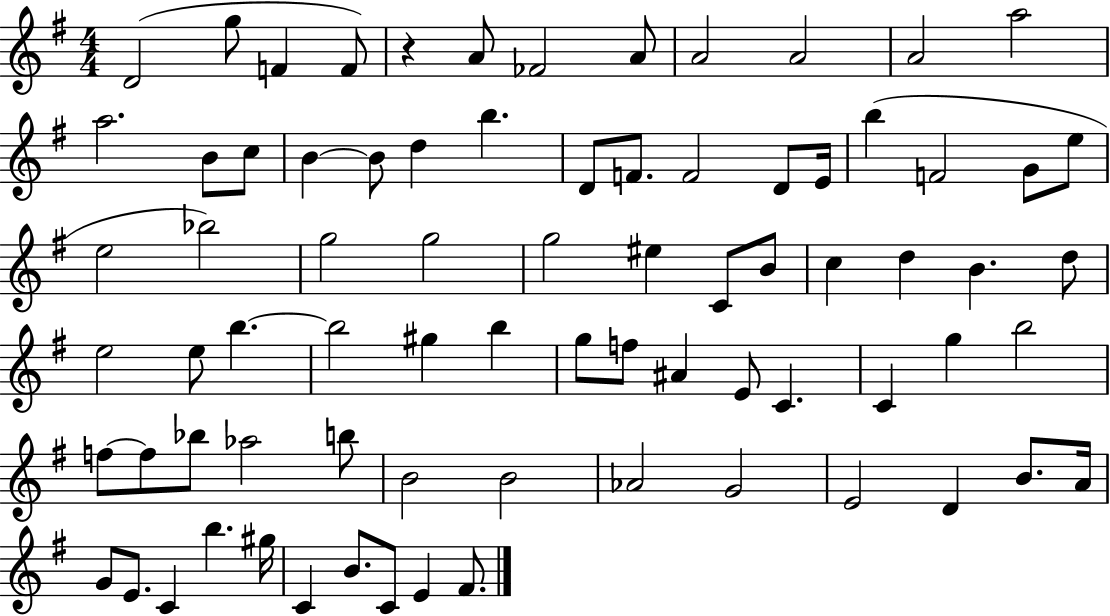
{
  \clef treble
  \numericTimeSignature
  \time 4/4
  \key g \major
  d'2( g''8 f'4 f'8) | r4 a'8 fes'2 a'8 | a'2 a'2 | a'2 a''2 | \break a''2. b'8 c''8 | b'4~ b'8 d''4 b''4. | d'8 f'8. f'2 d'8 e'16 | b''4( f'2 g'8 e''8 | \break e''2 bes''2) | g''2 g''2 | g''2 eis''4 c'8 b'8 | c''4 d''4 b'4. d''8 | \break e''2 e''8 b''4.~ | b''2 gis''4 b''4 | g''8 f''8 ais'4 e'8 c'4. | c'4 g''4 b''2 | \break f''8~ f''8 bes''8 aes''2 b''8 | b'2 b'2 | aes'2 g'2 | e'2 d'4 b'8. a'16 | \break g'8 e'8. c'4 b''4. gis''16 | c'4 b'8. c'8 e'4 fis'8. | \bar "|."
}